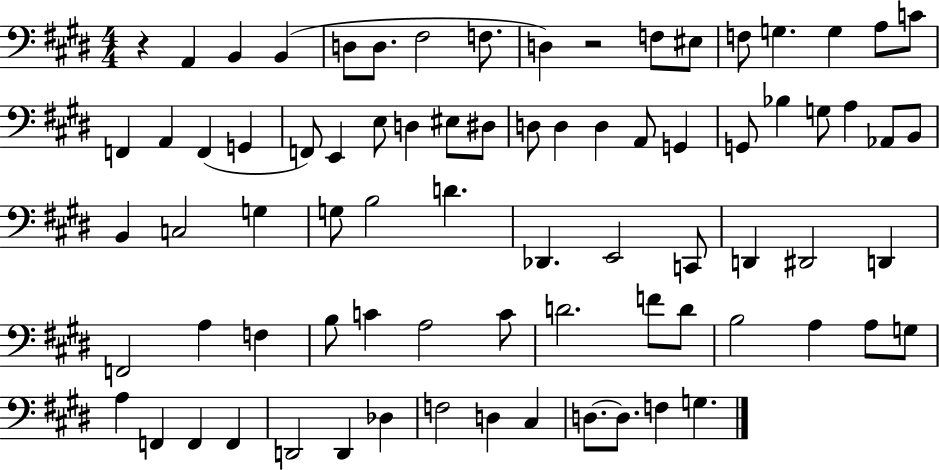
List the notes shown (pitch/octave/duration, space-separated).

R/q A2/q B2/q B2/q D3/e D3/e. F#3/h F3/e. D3/q R/h F3/e E#3/e F3/e G3/q. G3/q A3/e C4/e F2/q A2/q F2/q G2/q F2/e E2/q E3/e D3/q E#3/e D#3/e D3/e D3/q D3/q A2/e G2/q G2/e Bb3/q G3/e A3/q Ab2/e B2/e B2/q C3/h G3/q G3/e B3/h D4/q. Db2/q. E2/h C2/e D2/q D#2/h D2/q F2/h A3/q F3/q B3/e C4/q A3/h C4/e D4/h. F4/e D4/e B3/h A3/q A3/e G3/e A3/q F2/q F2/q F2/q D2/h D2/q Db3/q F3/h D3/q C#3/q D3/e. D3/e. F3/q G3/q.